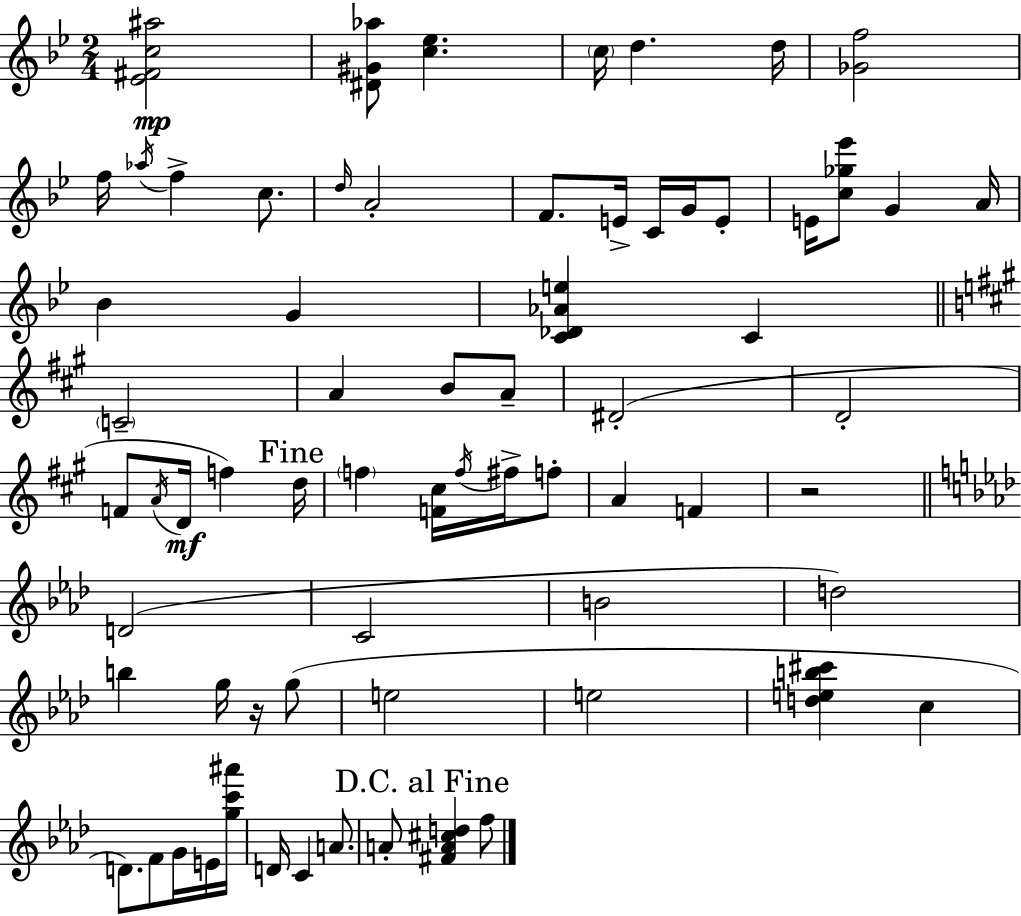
X:1
T:
M:2/4
L:1/8
K:Gm
!mp![E^Fc^a]4 | [^D^G_a] [ce]3 | c/2 d3 d/2 | [_Gf]4 |
f/2 {/_a/2} !accent!f2 c3/2 | {d/2} .A4 | F3/2 !accent!=E/2 C/2 G/2 .=E | =E/2 [c_g_e'] =G2 A/2 |
B2 G2 | [C_D_A=e]2 C2 ||
K:A
!tenuto!=C4 | A2 B !tenuto!A | (.^D4 | .D4 |
=F {/A/2} !mf!D/2 =f2) d/2 "^Fine"| =f2 [=Fc]/2 {/=f/2} !accent!^f/2 .=f | A2 =F2 | z4 ||
K:Ab
(=D4 | C4 | =B4 | =d4) |
=b2 g/2 z/2 (g | =e4 | =e4 | [=d=e=b^c']2 =c2 |
=D3/2) F G/2 =E/2 [gc'^a']/2 | =D/2 C2 =A3/2 | .=A [^F=A^c=d]2 =f "^D.C. al Fine"|]